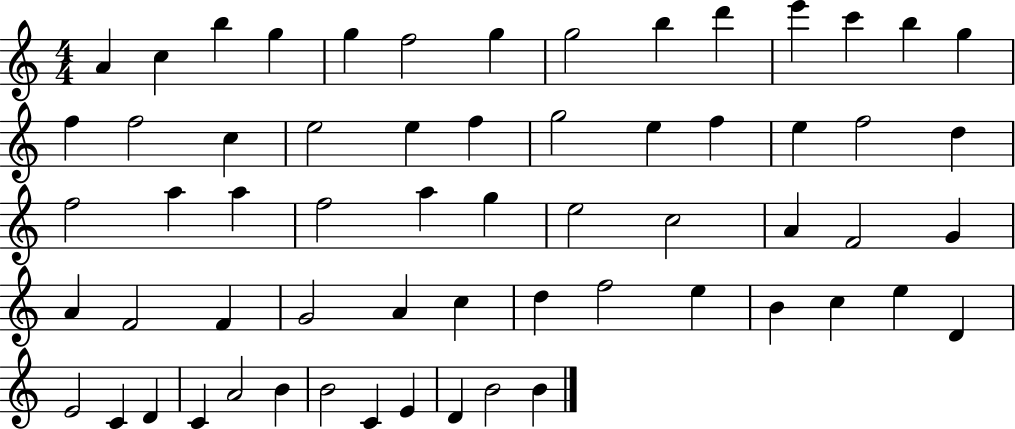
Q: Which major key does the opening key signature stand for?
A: C major